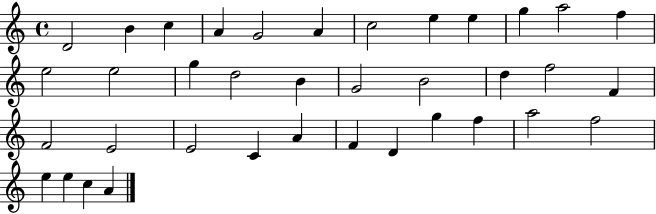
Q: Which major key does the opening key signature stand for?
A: C major